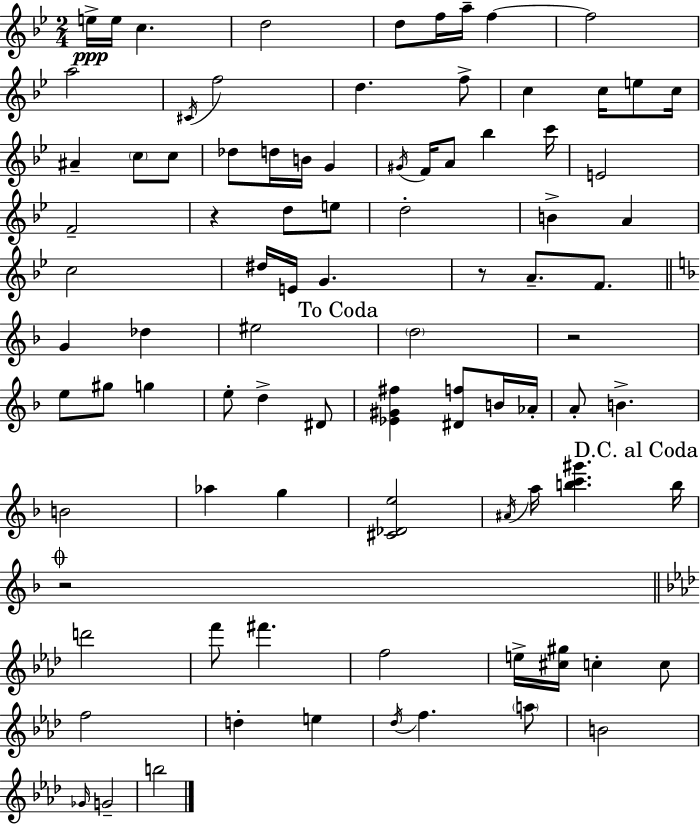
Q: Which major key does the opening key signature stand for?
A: Bb major